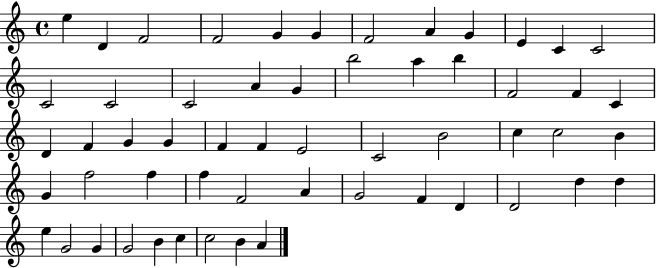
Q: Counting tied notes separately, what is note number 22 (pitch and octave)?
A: F4